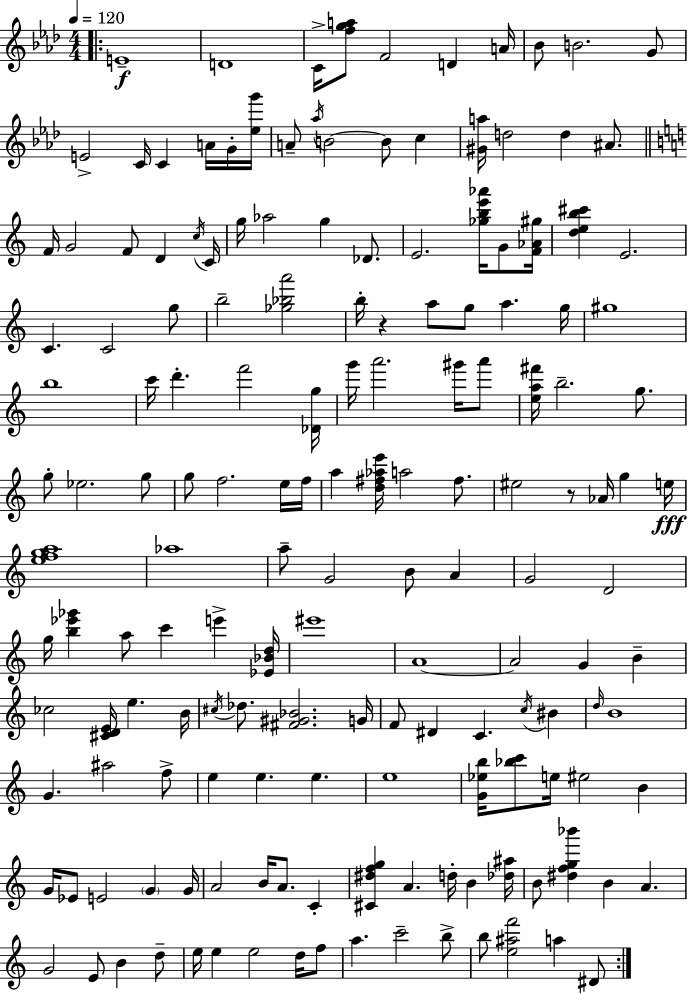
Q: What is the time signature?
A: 4/4